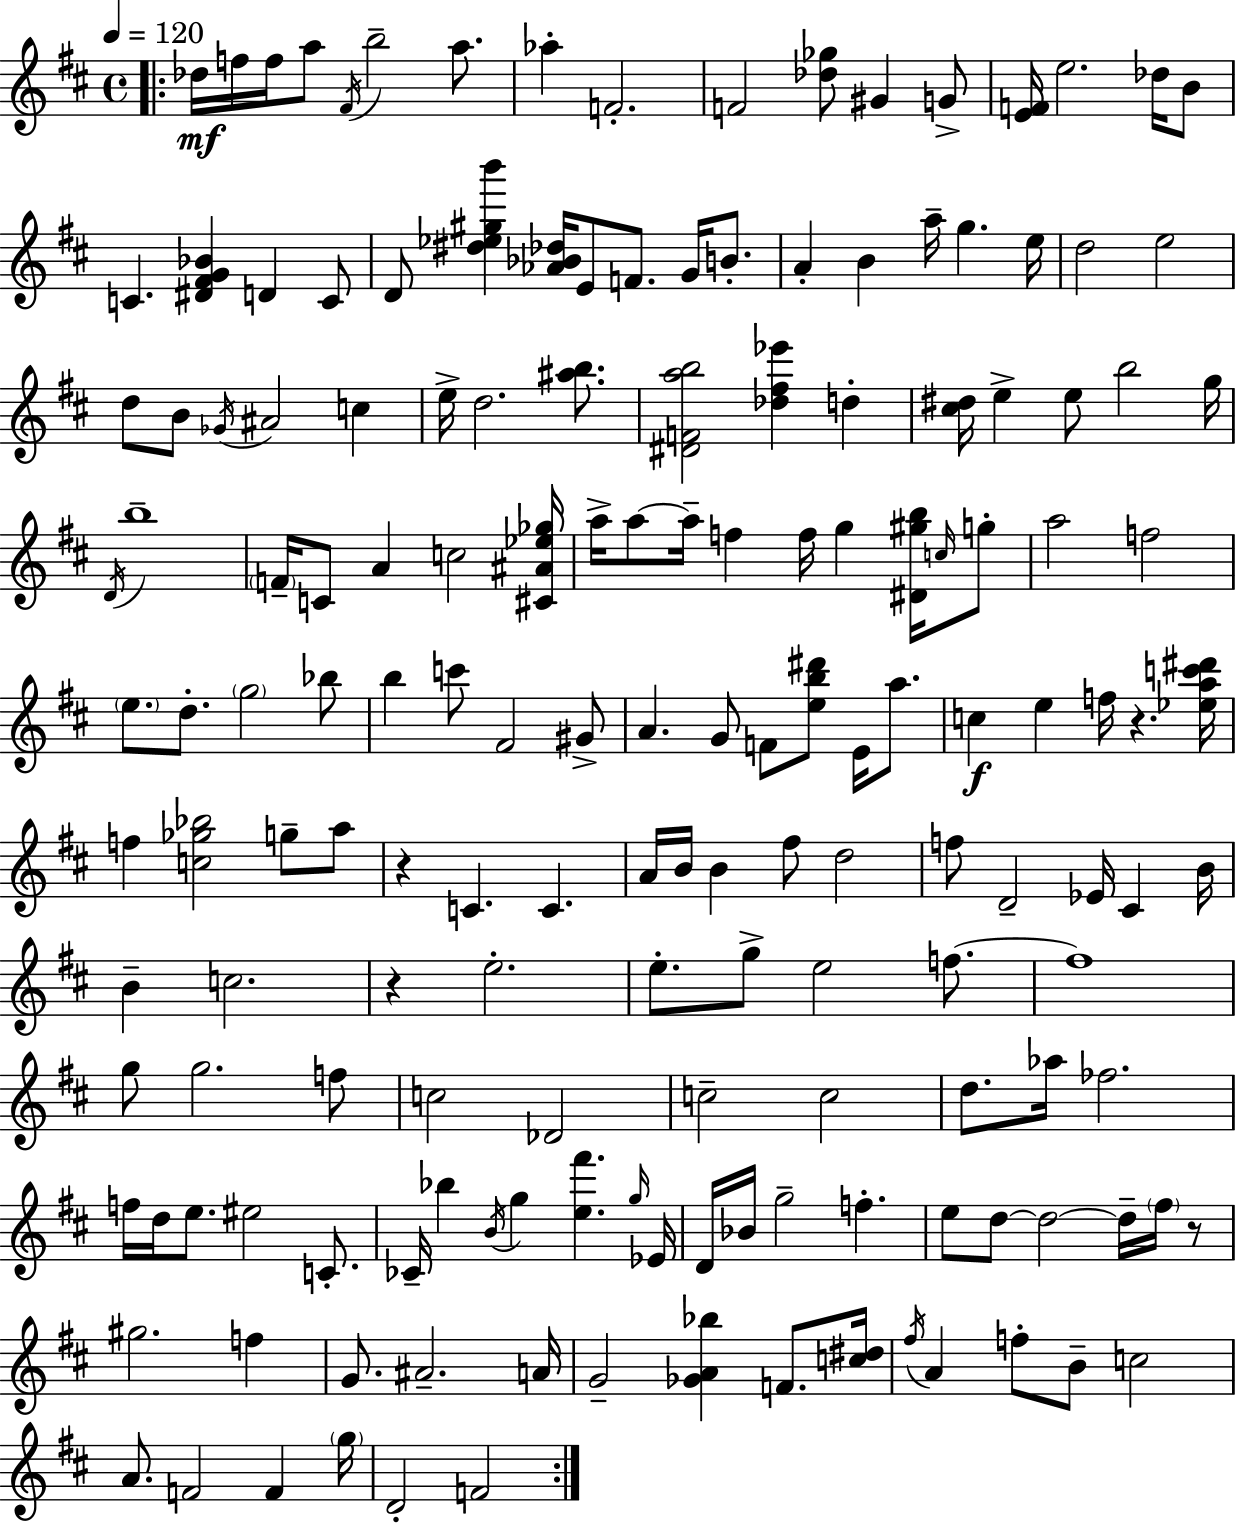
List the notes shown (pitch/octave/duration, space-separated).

Db5/s F5/s F5/s A5/e {F#4/s} B5/h A5/e. Ab5/q F4/h. F4/h [Db5,Gb5]/e G#4/q G4/e [E4,F4]/s E5/h. Db5/s B4/e C4/q. [D#4,F#4,G4,Bb4]/q D4/q C4/e D4/e [D#5,Eb5,G#5,B6]/q [Ab4,Bb4,Db5]/s E4/e F4/e. G4/s B4/e. A4/q B4/q A5/s G5/q. E5/s D5/h E5/h D5/e B4/e {Gb4/s} A#4/h C5/q E5/s D5/h. [A#5,B5]/e. [D#4,F4,A5,B5]/h [Db5,F#5,Eb6]/q D5/q [C#5,D#5]/s E5/q E5/e B5/h G5/s {D4/s} B5/w F4/s C4/e A4/q C5/h [C#4,A#4,Eb5,Gb5]/s A5/s A5/e A5/s F5/q F5/s G5/q [D#4,G#5,B5]/s {C5/s} G5/e A5/h F5/h E5/e. D5/e. G5/h Bb5/e B5/q C6/e F#4/h G#4/e A4/q. G4/e F4/e [E5,B5,D#6]/e E4/s A5/e. C5/q E5/q F5/s R/q. [Eb5,A5,C6,D#6]/s F5/q [C5,Gb5,Bb5]/h G5/e A5/e R/q C4/q. C4/q. A4/s B4/s B4/q F#5/e D5/h F5/e D4/h Eb4/s C#4/q B4/s B4/q C5/h. R/q E5/h. E5/e. G5/e E5/h F5/e. F5/w G5/e G5/h. F5/e C5/h Db4/h C5/h C5/h D5/e. Ab5/s Fb5/h. F5/s D5/s E5/e. E#5/h C4/e. Cb4/s Bb5/q {B4/s} G5/q [E5,F#6]/q. {G5/s} Eb4/s D4/s Bb4/s G5/h F5/q. E5/e D5/e D5/h D5/s F#5/s R/e G#5/h. F5/q G4/e. A#4/h. A4/s G4/h [Gb4,A4,Bb5]/q F4/e. [C5,D#5]/s {F#5/s} A4/q F5/e B4/e C5/h A4/e. F4/h F4/q G5/s D4/h F4/h